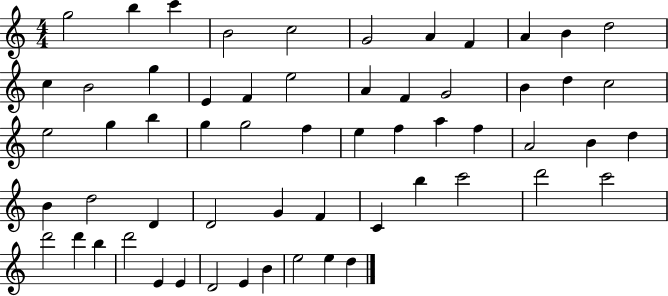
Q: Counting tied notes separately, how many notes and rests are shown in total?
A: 59